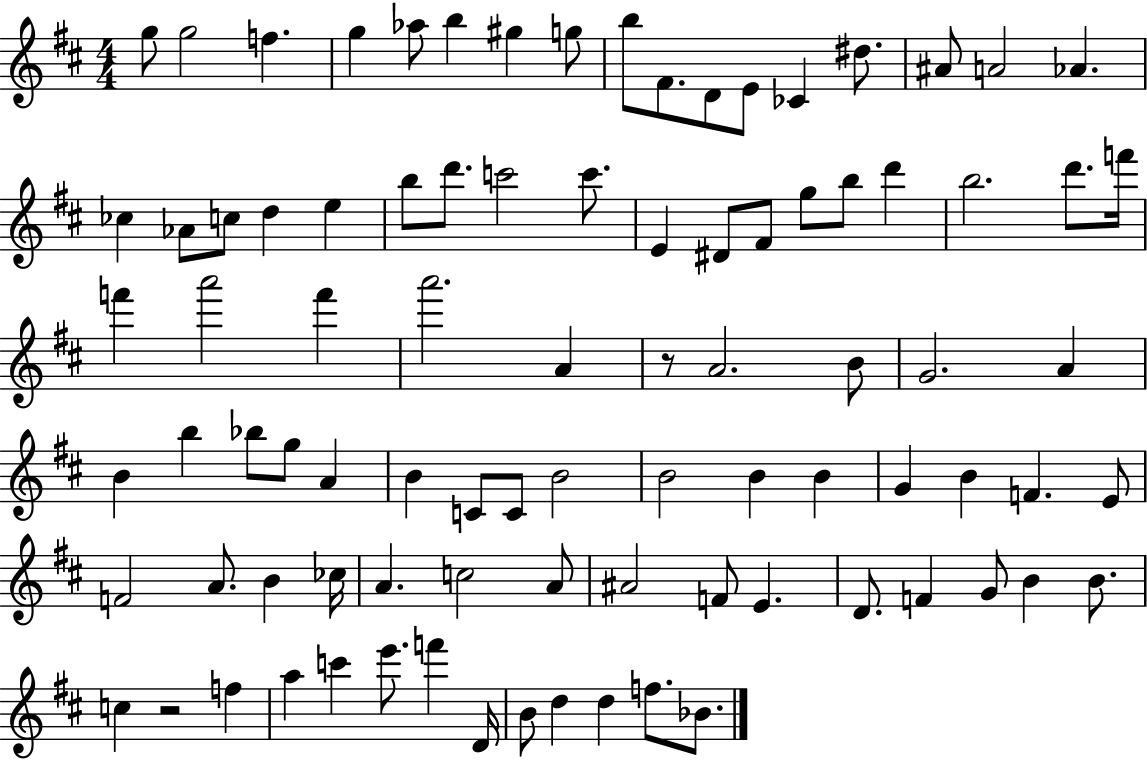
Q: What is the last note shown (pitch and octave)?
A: Bb4